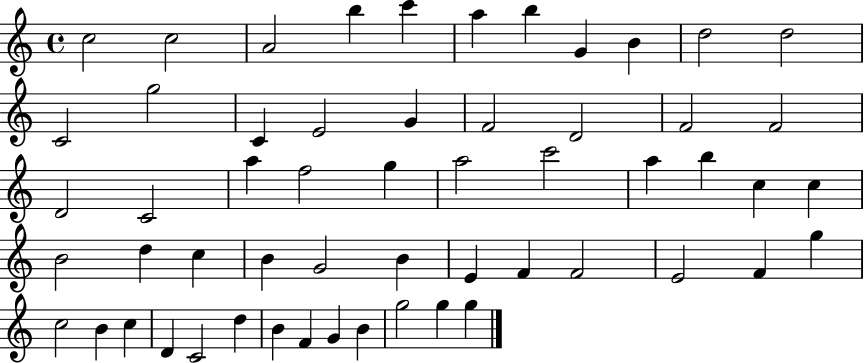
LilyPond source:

{
  \clef treble
  \time 4/4
  \defaultTimeSignature
  \key c \major
  c''2 c''2 | a'2 b''4 c'''4 | a''4 b''4 g'4 b'4 | d''2 d''2 | \break c'2 g''2 | c'4 e'2 g'4 | f'2 d'2 | f'2 f'2 | \break d'2 c'2 | a''4 f''2 g''4 | a''2 c'''2 | a''4 b''4 c''4 c''4 | \break b'2 d''4 c''4 | b'4 g'2 b'4 | e'4 f'4 f'2 | e'2 f'4 g''4 | \break c''2 b'4 c''4 | d'4 c'2 d''4 | b'4 f'4 g'4 b'4 | g''2 g''4 g''4 | \break \bar "|."
}